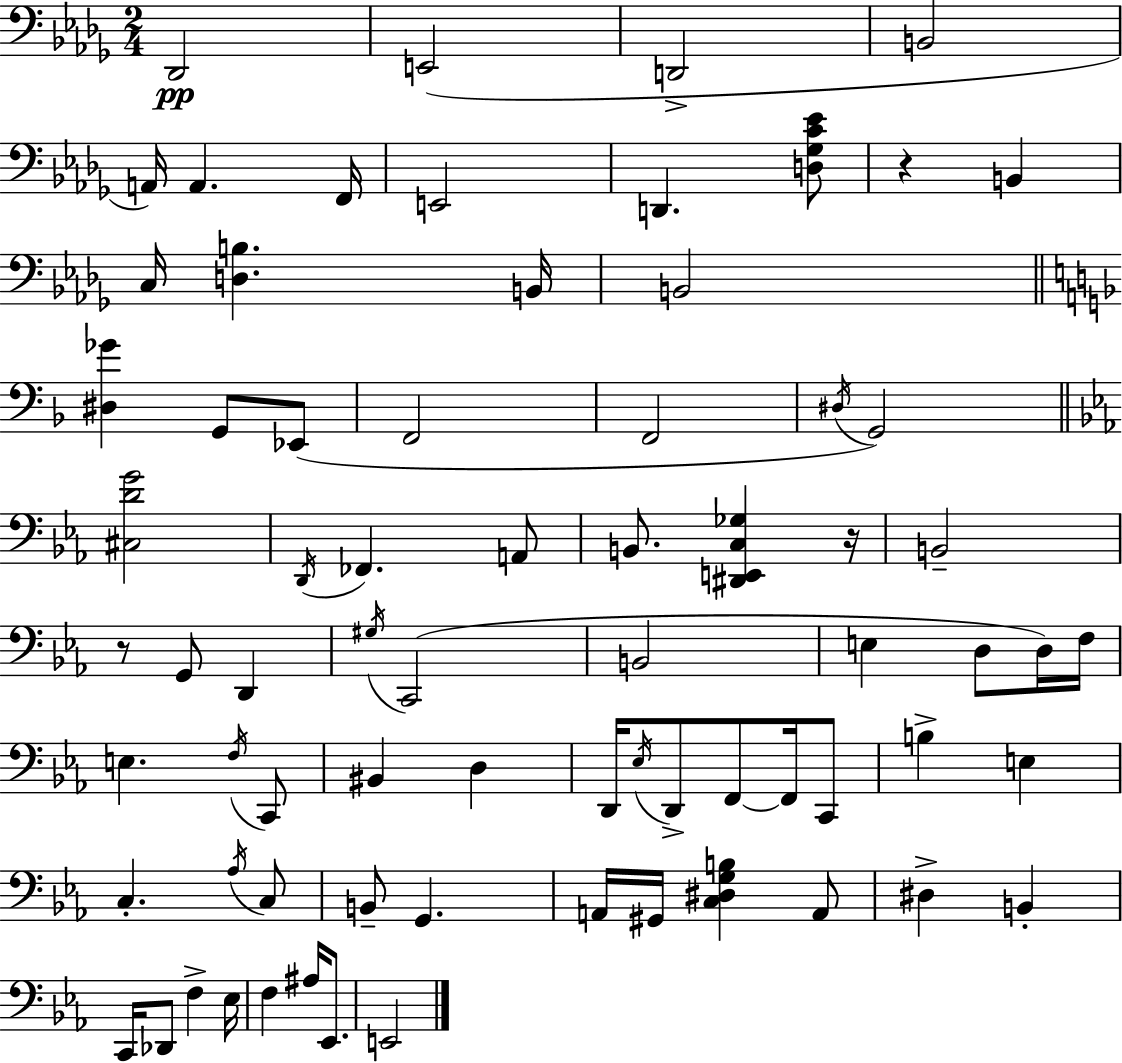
Db2/h E2/h D2/h B2/h A2/s A2/q. F2/s E2/h D2/q. [D3,Gb3,C4,Eb4]/e R/q B2/q C3/s [D3,B3]/q. B2/s B2/h [D#3,Gb4]/q G2/e Eb2/e F2/h F2/h {D#3/s} G2/h [C#3,D4,G4]/h {D2/s} Fb2/q. A2/e B2/e. [D#2,E2,C3,Gb3]/q R/s B2/h R/e G2/e D2/q {G#3/s} C2/h B2/h E3/q D3/e D3/s F3/s E3/q. {F3/s} C2/e B#2/q D3/q D2/s {Eb3/s} D2/e F2/e F2/s C2/e B3/q E3/q C3/q. {Ab3/s} C3/e B2/e G2/q. A2/s G#2/s [C3,D#3,G3,B3]/q A2/e D#3/q B2/q C2/s Db2/e F3/q Eb3/s F3/q A#3/s Eb2/e. E2/h